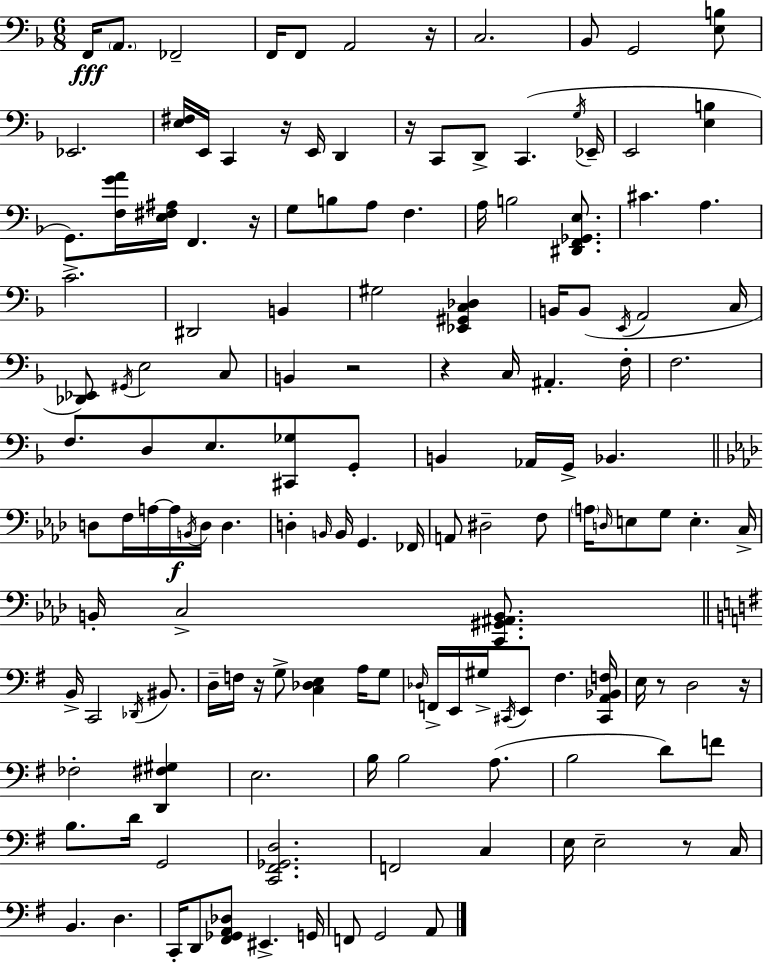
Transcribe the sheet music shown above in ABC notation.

X:1
T:
M:6/8
L:1/8
K:Dm clef=bass
!fff!F,,/2 A,,3/2 !tenuto!_F,,4 | F,,/2 F,, A,,4 z/2 | C,6 | B,, G,,4 [E,=B,] |
_E,,6 | [E,^F,]/2 E,,/2 C,,2 z/2 E,,/2 D,,2 | z/2 C,, !accent!D,, (C,,3 {/G,/2} !tenuto!_E,,/2 | E,,4 [E,=B,]2 |
G,,3/2) [F,GA]/2 [E,^F,^A,]/2 =F,,3 z/2 | G, =B, A, F,3 | A,/2 =B,4 [^D,,F,,_G,,E,]3/2 | ^C3 A,3 |
!accent!C6 | ^D,,4 =B,,2 | ^G,4 [_E,,^G,,C,_D,]2 | =B,,/2 (=B,, {/E,,/2} A,,4 C,/2 |
[_D,,_E,,]) {/^G,,/2} =E,4 C, | =B,,2 z4 | z2 C,/2 .^A,,3 .F,/2 | F,6 |
F,3/2 D, E,3/2 [^C,,_G,] .=G,, | =B,,2 _A,,/2 !accent!G,,/2 _B,,3 ||
K:Fm clef=bass
=D, F,/2 =A,/2- !f!=A,/2 {/=B,,/2} =D,/2 =D,3 | .=D,2 {=B,,/2} =B,,/2 G,,3 _F,,/2 | =A,, !tenuto!^D,4 F, | =A,/2 {=D,/2} =E, G, .=E,3 !accent!C,/2 |
.=B,,/2 !accent!C,4 [C,,^G,,^A,,=B,,]3/2 ||
K:G clef=bass
!accent!B,,/2 C,,4 {/_D,,/2} ^B,,3/2 | !tenuto!D,/2 =F,/2 z/2 !accent!G, [C,_D,E,]2 A,/2 G, | {_D,/2} !accent!=F,,/2 E,,/2 !accent!^G,/2 {/^C,,/2} E,, ^F,3 [^C,,A,,_B,,=F,]/2 | E,/2 z D,4 z/2 |
._F,4 [D,,^F,^G,]2 | E,6 | B,/2 B,4 (A,3/2 | B,4 D) =F |
B,3/2 D/2 G,,4 | [C,,F,,_G,,D,]6 | =F,,4 C,2 | E,/2 !tenuto!E,4 z C,/2 |
B,,3 D,3 | .C,,/2 D,, [F,,_G,,A,,_D,] !accent!^E,,3 =G,,/2 | =F,, G,,4 A,, |]